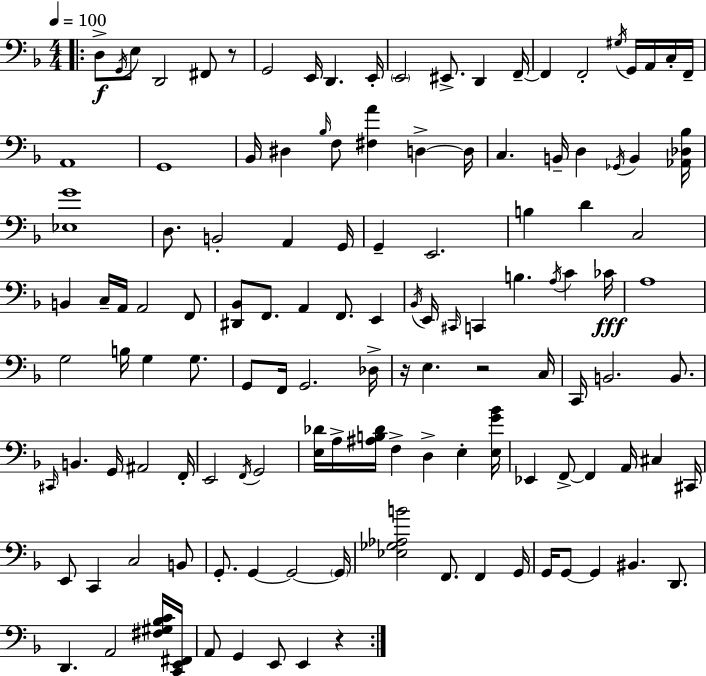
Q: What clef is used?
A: bass